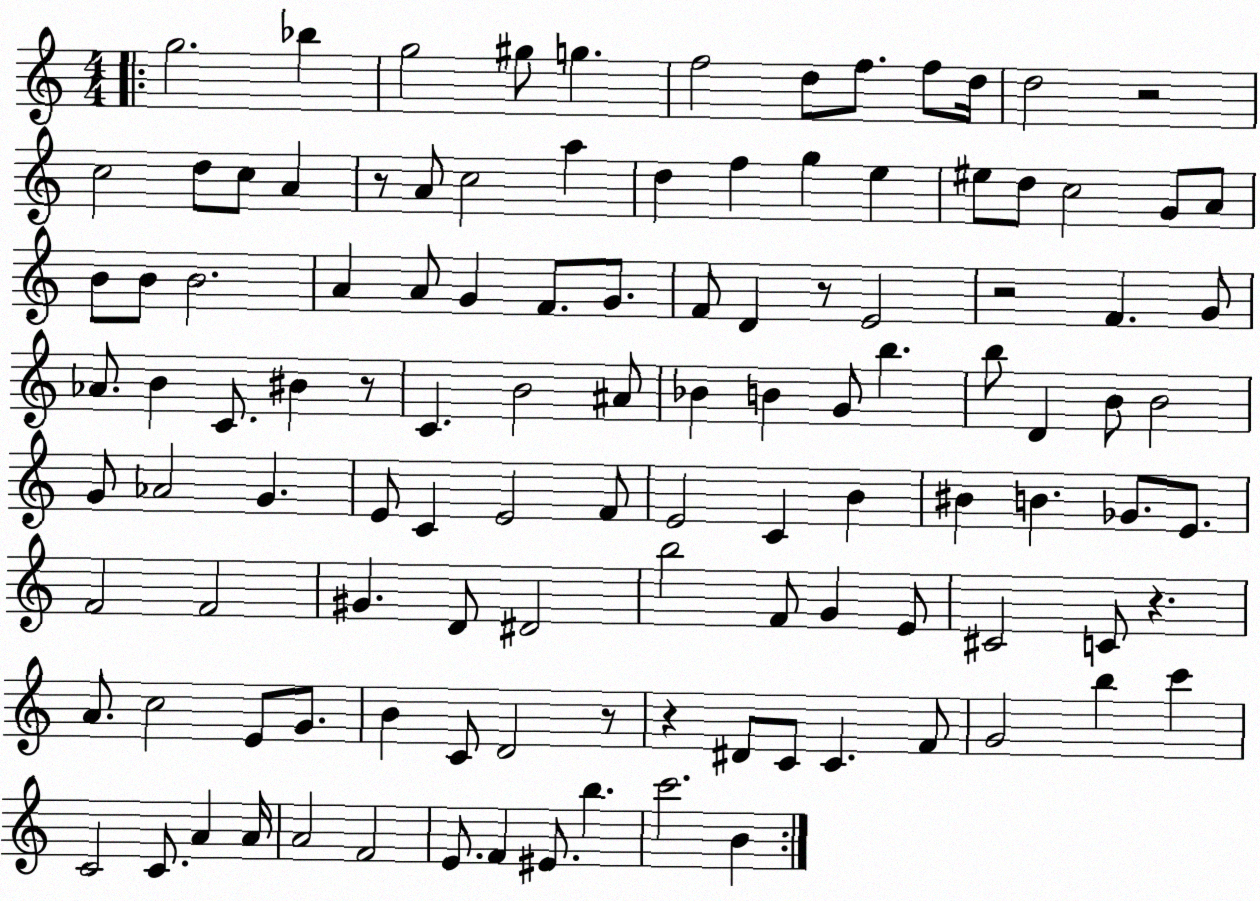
X:1
T:
M:4/4
L:1/8
K:C
|: g6 _b2 | g4 ^g =g3 | f4 d f3/2 f d/2 | d4 z4 |
c4 d c A2 | z A c4 a2 | d2 f2 g2 e2 | ^e d c4 G A |
B B B6 | A2 A G2 F3/2 G3/2 | F D2 z E4 | z4 F3 G |
_A3/2 B2 C3/2 ^B2 z | C3 B4 ^A | _B2 =B2 G =b3 | b D2 B B4 |
G _A4 G3 | E C2 E4 F | E4 C2 B2 | ^B2 =B3 _G3/2 E3/2 |
F4 F4 | ^G3 D ^D4 | b4 F G2 E | ^C4 =C z3 |
A3/2 c4 E G3/2 | B2 C D4 z | z2 ^D C C3 F | G4 b2 c'2 |
C4 C3/2 A2 A/2 | A4 F4 | E3/2 F2 ^E3/2 b3 | c'6 B2 :|